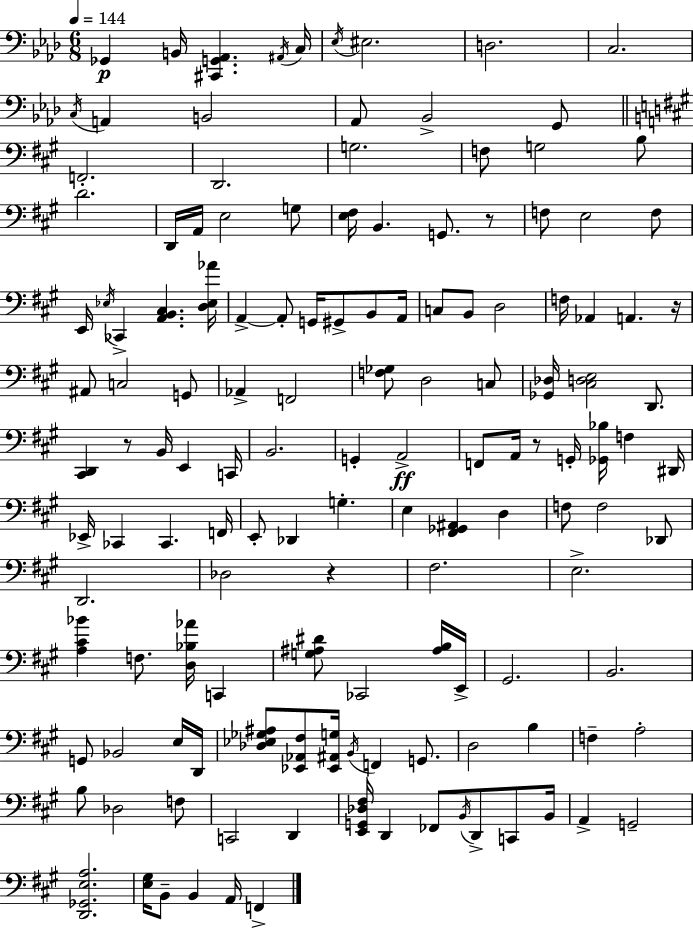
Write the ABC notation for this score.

X:1
T:
M:6/8
L:1/8
Q:1/4=144
K:Fm clef=bass
!p!_G,,2 =B,,/2 [^C,,=G,,A,,]3 {/^A,,/2} =C,/2 | {/E,/2} ^E,6 | =D,6 | C,6 |
{/C,/2} =A,,2 =B,,4 | A,, !accent!B,,4 G,, ||
K:A clef=bass
.=F,,6 | D,,6 | =G,6 | =F, =G,4 B, |
D6 | D,,/2 A,,/2 E,4 =G, | [E,F,]/2 B,,3 =G,,3/2 z | =F, E,4 =F, |
E,,/2 {/_E,/2} !accent!_C,,2 [A,,B,,^C,]3 [D,_E,_A]/2 | !accent!A,,2- .A,, =G,,/2 !accent!^G,, B,, A,,/2 | =C, B,, D,4 | =F,/2 _A,,2 =A,,3 z/2 |
^A,, =C,4 =G,, | !accent!_A,,2 =F,,4 | [=F,_G,] D,4 =C, | [_G,,_D,]/2 [C,=D,E,]4 =D,,3/2 |
[C,,D,,]2 z B,,/2 E,,2 =C,,/2 | B,,6 | .=G,,2 !ff!!accent!A,,4 | =F,, A,,/2 z .=G,,/2 [_G,,_B,]/2 =F,2 ^D,,/2 |
!accent!_E,,/2 _C,,2 _C,,3 =F,,/2 | .E,, _D,,2 .=G,3 | E,2 [F,,_G,,^A,,]2 D,2 | =F, =F,4 _D,, |
D,,6 | _D,4 z2 | F,6 | !accent!E,6 |
[A,C_B]2 =F,3/2 [D,_B,_A]/2 =C,,2 | [=G,^A,^D] _C,,4 [^A,B,]/2 !accent!E,,/2 | G,,6 | B,,6 |
=G,, _B,,4 E,/2 D,,/2 | [_D,_E,_G,^A,] [_E,,_A,,F,] [_E,,^A,,=G,]/2 {/B,,/2} =F,,2 =G,,3/2 | D,4 B,2 | !tenuto!=F,2 .A,4 |
B, _D,4 =F, | =C,,4 D,,2 | [E,,=G,,_D,F,]/2 =D,,2 _F,, {/B,,/2} !accent!=D,, =C,, B,,/2 | !accent!A,,2 !tenuto!=G,,4 |
[D,,_G,,E,A,]6 | [E,G,]/2 !tenuto!B,, B,,2 A,,/2 !accent!=F,,2 |]